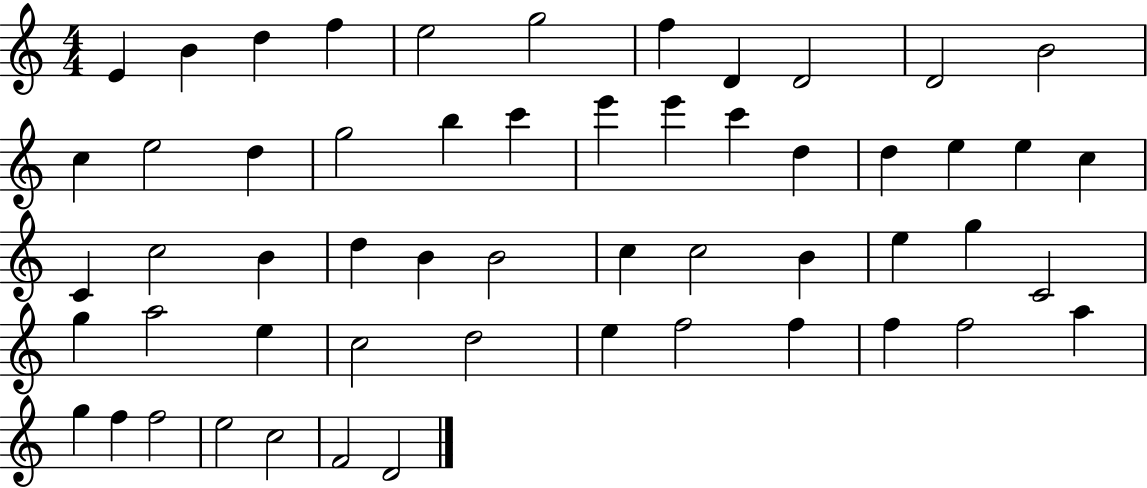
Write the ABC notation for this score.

X:1
T:
M:4/4
L:1/8
K:C
E2 B2 d2 f2 | e4 g4 | f2 D2 D4 | D4 B4 |
c2 e4 d2 | g4 b2 c'2 | e'2 e'2 c'2 d2 | d2 e2 e2 c2 |
C2 c4 B2 | d2 B2 B4 | c2 c4 B2 | e2 g2 C4 |
g2 a4 e2 | c4 d4 | e2 f4 f2 | f2 f4 a2 |
g2 f2 f4 | e4 c4 | F4 D4 |]